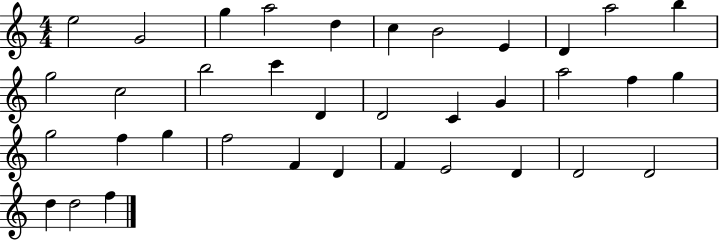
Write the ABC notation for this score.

X:1
T:
M:4/4
L:1/8
K:C
e4 G4 | g2 a4 d2 | c2 B4 E2 | D2 a4 b2 |
g4 c4 | b4 c'2 D2 | D4 C2 G2 | a4 f2 g2 |
g4 f2 g2 | f4 F2 D2 | F2 E4 D2 | D4 D4 |
d2 d4 f2 |]